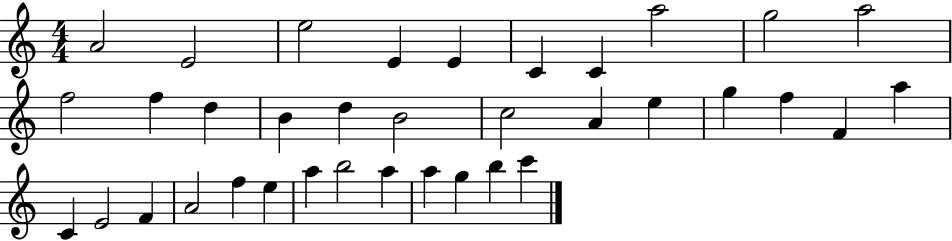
A4/h E4/h E5/h E4/q E4/q C4/q C4/q A5/h G5/h A5/h F5/h F5/q D5/q B4/q D5/q B4/h C5/h A4/q E5/q G5/q F5/q F4/q A5/q C4/q E4/h F4/q A4/h F5/q E5/q A5/q B5/h A5/q A5/q G5/q B5/q C6/q